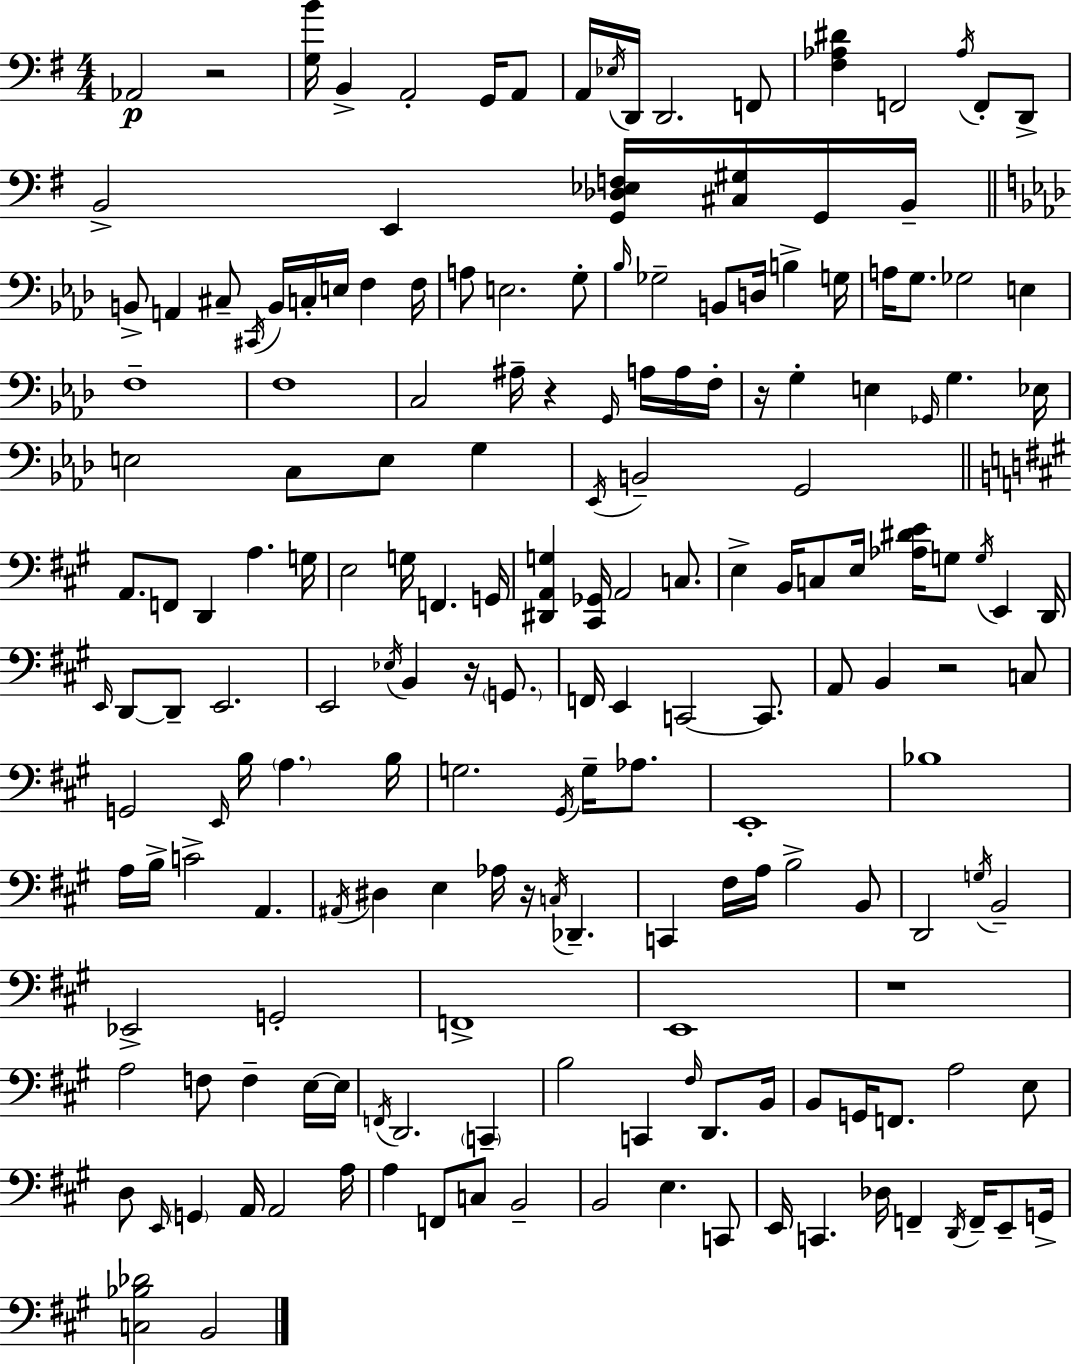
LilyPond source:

{
  \clef bass
  \numericTimeSignature
  \time 4/4
  \key g \major
  aes,2\p r2 | <g b'>16 b,4-> a,2-. g,16 a,8 | a,16 \acciaccatura { ees16 } d,16 d,2. f,8 | <fis aes dis'>4 f,2 \acciaccatura { aes16 } f,8-. d,8-> | \break b,2-> e,4 <g, des ees f>16 <cis gis>16 g,16 b,16-- | \bar "||" \break \key aes \major b,8-> a,4 cis8-- \acciaccatura { cis,16 } b,16 c16-. e16 f4 f16 | a8 e2. g8-. | \grace { bes16 } ges2-- b,8 d16 b4-> g16 | a16 g8. ges2 e4 | \break f1-- | f1 | c2 ais16-- r4 \grace { g,16 } a16 a16 f16-. | r16 g4-. e4 \grace { ges,16 } g4. ees16 | \break e2 c8 e8 g4 | \acciaccatura { ees,16 } b,2-- g,2 | \bar "||" \break \key a \major a,8. f,8 d,4 a4. g16 | e2 g16 f,4. g,16 | <dis, a, g>4 <cis, ges,>16 a,2 c8. | e4-> b,16 c8 e16 <aes dis' e'>16 g8 \acciaccatura { g16 } e,4 d,16 | \break \grace { e,16 } d,8~ d,8-- e,2. | e,2 \acciaccatura { ees16 } b,4 r16 \parenthesize g,8. | f,16 e,4 c,2~ c,8. | a,8 b,4 r2 c8 | \break g,2 \grace { e,16 } b16 \parenthesize a4. b16 | g2. \acciaccatura { gis,16 } g16-- aes8. | e,1-. | bes1 | \break a16 b16-> c'2-> a,4. | \acciaccatura { ais,16 } dis4 e4 aes16 r16 \acciaccatura { c16 } des,4.-- | c,4 fis16 a16 b2-> b,8 | d,2 \acciaccatura { g16 } b,2-- | \break ees,2-> g,2-. | f,1-> | e,1 | r1 | \break a2 f8 f4-- e16~ e16 | \acciaccatura { f,16 } d,2. \parenthesize c,4-- | b2 c,4 \grace { fis16 } d,8. b,16 | b,8 g,16 f,8. a2 e8 | \break d8 \grace { e,16 } \parenthesize g,4 a,16 a,2 a16 | a4 f,8 c8 b,2-- | b,2 e4. c,8 | e,16 c,4. des16 f,4-- \acciaccatura { d,16 } f,16-- e,8-- g,16-> | \break <c bes des'>2 b,2 | \bar "|."
}